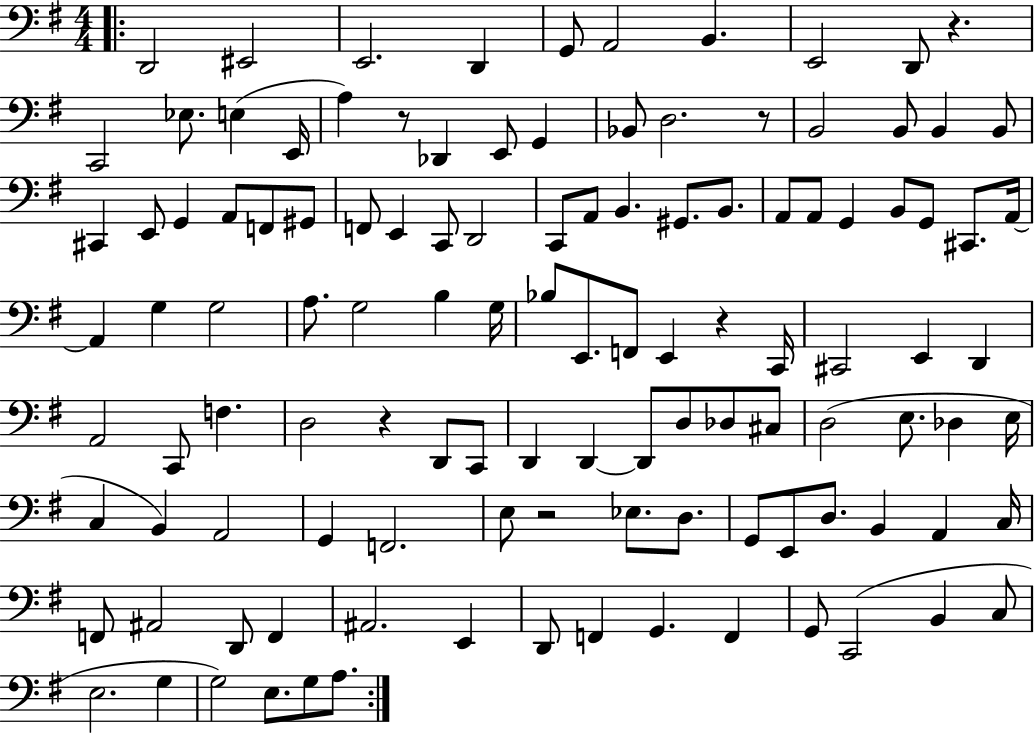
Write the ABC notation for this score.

X:1
T:
M:4/4
L:1/8
K:G clef=bass
|: D,,4 ^E,,4 | E,,6 D,,2 | G,, A,,4 B,,3 | E,,4 D,, z3 |
C,,4 _E,3/2 (=E,2 =E,,/2 | A,2) z _D,,2 E,, G,,2 | _B,, D,6 z | B,,4 B,, B,,2 B,, |
^C,,2 E,, G,,2 A,, =F,, ^G,, | =F,, E,,2 C,, D,,4 | C,, A,, B,,3 ^G,,3/2 B,,3/2 | A,, A,, G,,2 B,, G,, ^C,,3/2 A,,/2- |
A,,2 G,2 G,4 | A,3/2 G,4 B,2 G,/2 | _B, E,,3/2 =F,, E,,2 z2 C,,/2 | ^C,,4 E,,2 D,,2 |
A,,4 C,, =F,3 | D,4 z2 D,, C,, | D,,2 D,,2- D,, D, _D, ^C, | (D,4 E,3/2 _D,2 E,/2 |
C,2 B,,2) A,,4 | G,,2 =F,,6 | E, z4 _E,3/2 D,3/2 | G,, E,, D,3/2 B,,2 A,,2 C,/2 |
=F,, ^A,,4 D,, =F,,2 | ^A,,6 E,,2 | D,, =F,,2 G,,3 =F,,2 | G,, (C,,4 B,,2 C, |
E,6 G,2 | G,4) E,3/2 G, A,3/2 :|